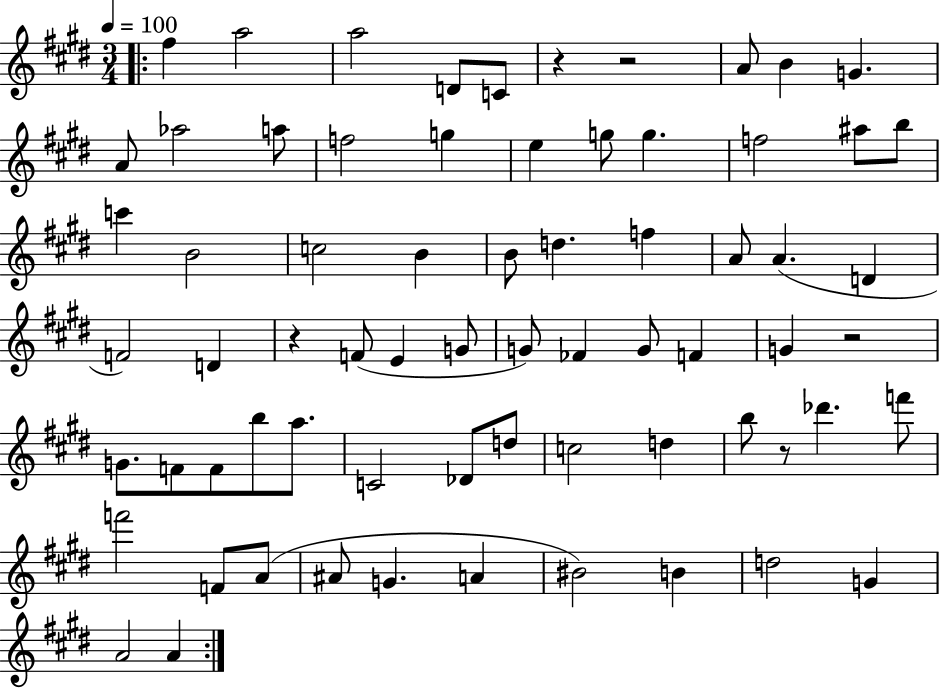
{
  \clef treble
  \numericTimeSignature
  \time 3/4
  \key e \major
  \tempo 4 = 100
  \repeat volta 2 { \bar ".|:" fis''4 a''2 | a''2 d'8 c'8 | r4 r2 | a'8 b'4 g'4. | \break a'8 aes''2 a''8 | f''2 g''4 | e''4 g''8 g''4. | f''2 ais''8 b''8 | \break c'''4 b'2 | c''2 b'4 | b'8 d''4. f''4 | a'8 a'4.( d'4 | \break f'2) d'4 | r4 f'8( e'4 g'8 | g'8) fes'4 g'8 f'4 | g'4 r2 | \break g'8. f'8 f'8 b''8 a''8. | c'2 des'8 d''8 | c''2 d''4 | b''8 r8 des'''4. f'''8 | \break f'''2 f'8 a'8( | ais'8 g'4. a'4 | bis'2) b'4 | d''2 g'4 | \break a'2 a'4 | }
}